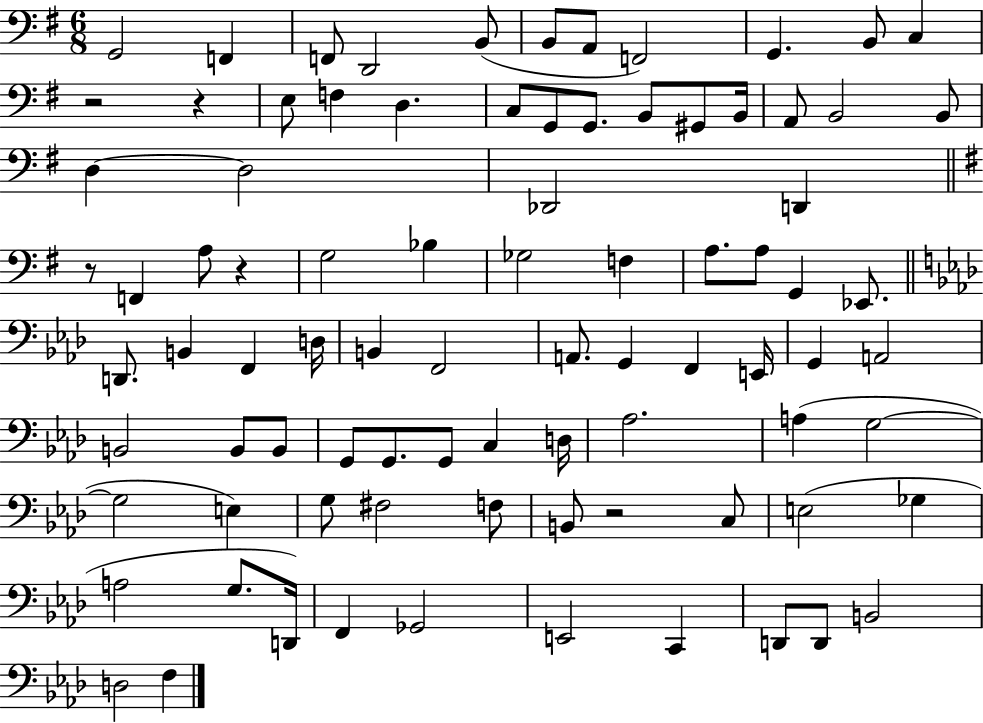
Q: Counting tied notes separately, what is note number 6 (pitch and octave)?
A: B2